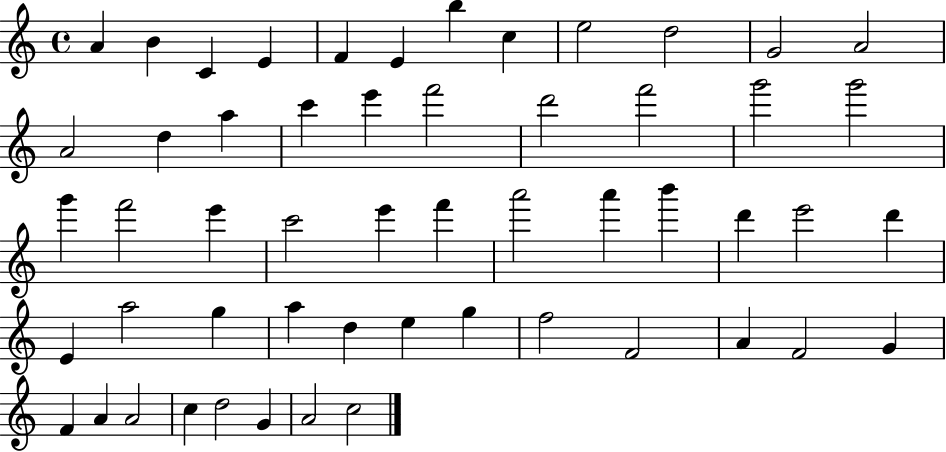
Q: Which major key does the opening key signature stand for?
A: C major